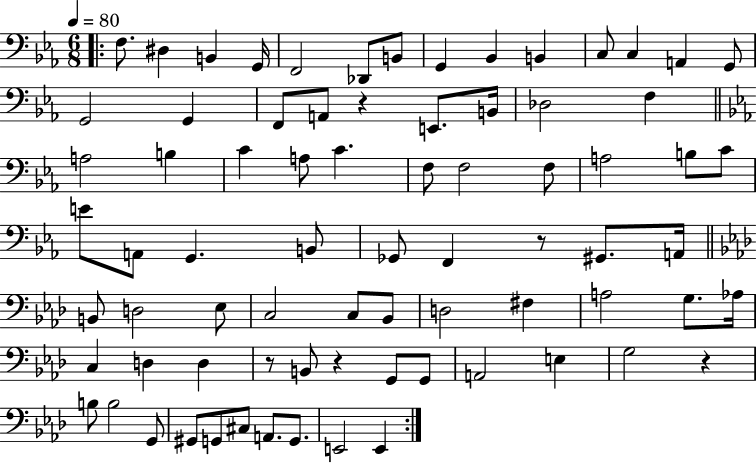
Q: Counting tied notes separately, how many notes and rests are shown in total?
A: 76